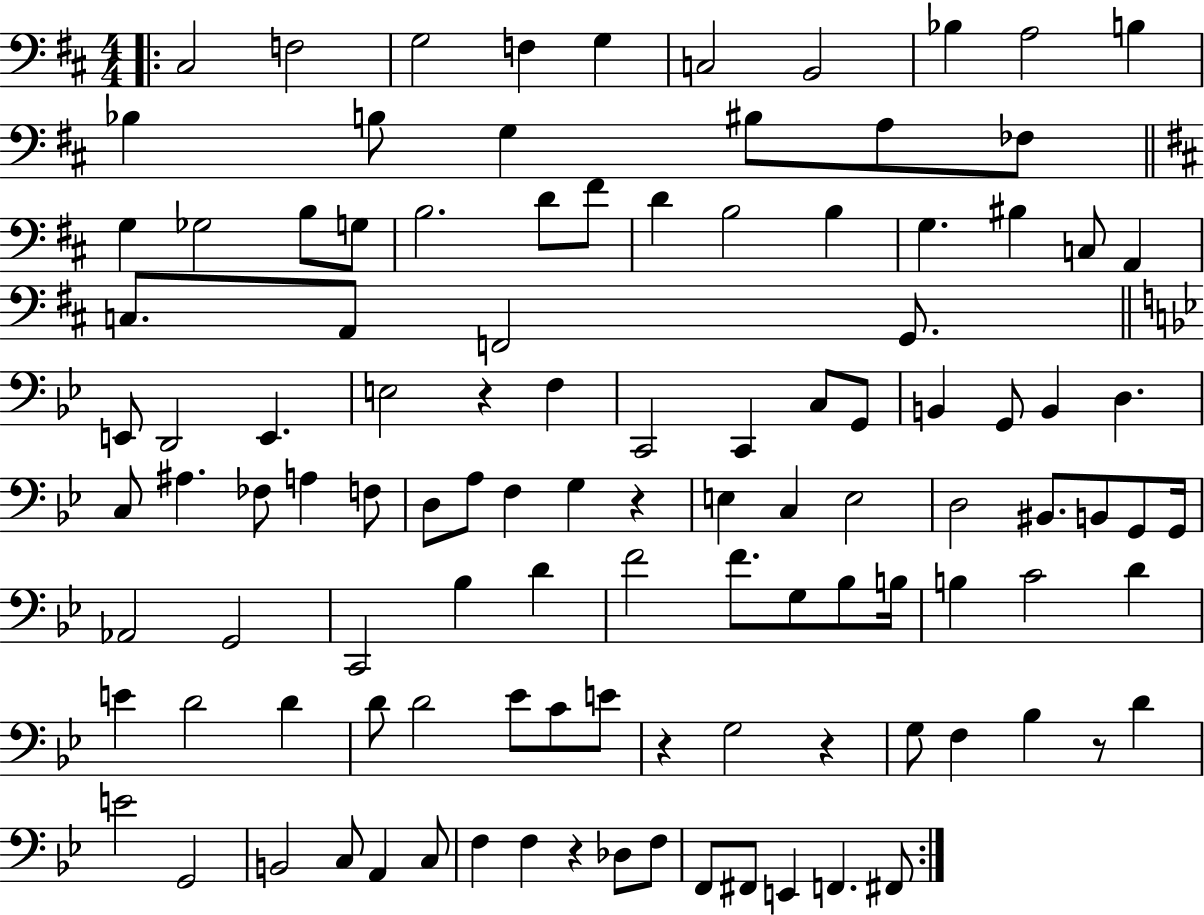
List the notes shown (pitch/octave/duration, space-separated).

C#3/h F3/h G3/h F3/q G3/q C3/h B2/h Bb3/q A3/h B3/q Bb3/q B3/e G3/q B#3/e A3/e Fb3/e G3/q Gb3/h B3/e G3/e B3/h. D4/e F#4/e D4/q B3/h B3/q G3/q. B#3/q C3/e A2/q C3/e. A2/e F2/h G2/e. E2/e D2/h E2/q. E3/h R/q F3/q C2/h C2/q C3/e G2/e B2/q G2/e B2/q D3/q. C3/e A#3/q. Fb3/e A3/q F3/e D3/e A3/e F3/q G3/q R/q E3/q C3/q E3/h D3/h B#2/e. B2/e G2/e G2/s Ab2/h G2/h C2/h Bb3/q D4/q F4/h F4/e. G3/e Bb3/e B3/s B3/q C4/h D4/q E4/q D4/h D4/q D4/e D4/h Eb4/e C4/e E4/e R/q G3/h R/q G3/e F3/q Bb3/q R/e D4/q E4/h G2/h B2/h C3/e A2/q C3/e F3/q F3/q R/q Db3/e F3/e F2/e F#2/e E2/q F2/q. F#2/e